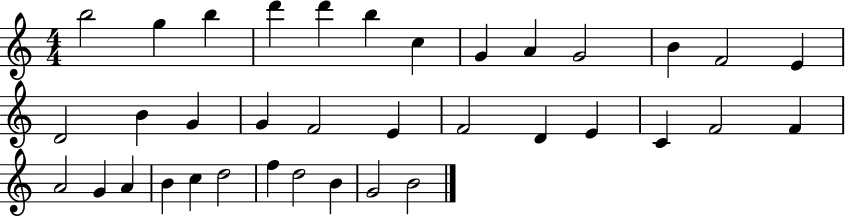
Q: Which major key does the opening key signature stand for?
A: C major